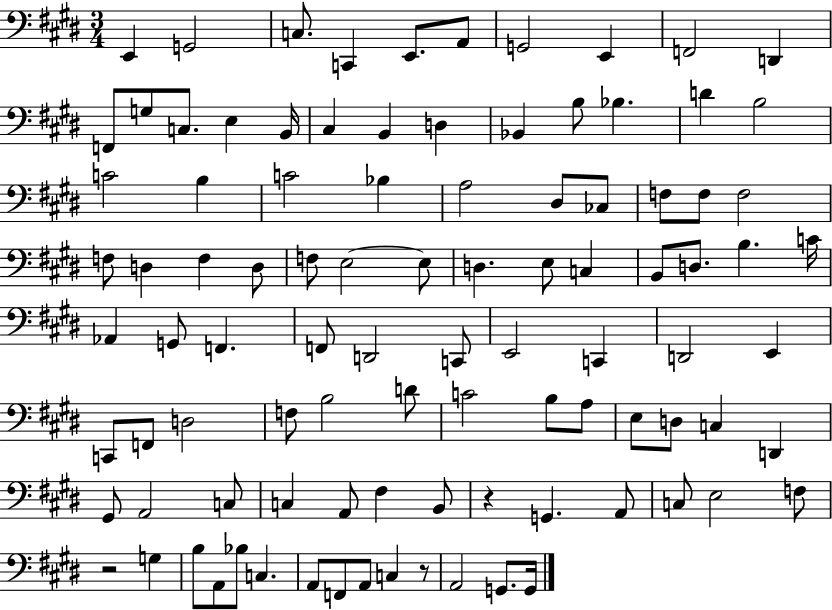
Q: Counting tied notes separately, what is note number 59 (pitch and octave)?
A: F2